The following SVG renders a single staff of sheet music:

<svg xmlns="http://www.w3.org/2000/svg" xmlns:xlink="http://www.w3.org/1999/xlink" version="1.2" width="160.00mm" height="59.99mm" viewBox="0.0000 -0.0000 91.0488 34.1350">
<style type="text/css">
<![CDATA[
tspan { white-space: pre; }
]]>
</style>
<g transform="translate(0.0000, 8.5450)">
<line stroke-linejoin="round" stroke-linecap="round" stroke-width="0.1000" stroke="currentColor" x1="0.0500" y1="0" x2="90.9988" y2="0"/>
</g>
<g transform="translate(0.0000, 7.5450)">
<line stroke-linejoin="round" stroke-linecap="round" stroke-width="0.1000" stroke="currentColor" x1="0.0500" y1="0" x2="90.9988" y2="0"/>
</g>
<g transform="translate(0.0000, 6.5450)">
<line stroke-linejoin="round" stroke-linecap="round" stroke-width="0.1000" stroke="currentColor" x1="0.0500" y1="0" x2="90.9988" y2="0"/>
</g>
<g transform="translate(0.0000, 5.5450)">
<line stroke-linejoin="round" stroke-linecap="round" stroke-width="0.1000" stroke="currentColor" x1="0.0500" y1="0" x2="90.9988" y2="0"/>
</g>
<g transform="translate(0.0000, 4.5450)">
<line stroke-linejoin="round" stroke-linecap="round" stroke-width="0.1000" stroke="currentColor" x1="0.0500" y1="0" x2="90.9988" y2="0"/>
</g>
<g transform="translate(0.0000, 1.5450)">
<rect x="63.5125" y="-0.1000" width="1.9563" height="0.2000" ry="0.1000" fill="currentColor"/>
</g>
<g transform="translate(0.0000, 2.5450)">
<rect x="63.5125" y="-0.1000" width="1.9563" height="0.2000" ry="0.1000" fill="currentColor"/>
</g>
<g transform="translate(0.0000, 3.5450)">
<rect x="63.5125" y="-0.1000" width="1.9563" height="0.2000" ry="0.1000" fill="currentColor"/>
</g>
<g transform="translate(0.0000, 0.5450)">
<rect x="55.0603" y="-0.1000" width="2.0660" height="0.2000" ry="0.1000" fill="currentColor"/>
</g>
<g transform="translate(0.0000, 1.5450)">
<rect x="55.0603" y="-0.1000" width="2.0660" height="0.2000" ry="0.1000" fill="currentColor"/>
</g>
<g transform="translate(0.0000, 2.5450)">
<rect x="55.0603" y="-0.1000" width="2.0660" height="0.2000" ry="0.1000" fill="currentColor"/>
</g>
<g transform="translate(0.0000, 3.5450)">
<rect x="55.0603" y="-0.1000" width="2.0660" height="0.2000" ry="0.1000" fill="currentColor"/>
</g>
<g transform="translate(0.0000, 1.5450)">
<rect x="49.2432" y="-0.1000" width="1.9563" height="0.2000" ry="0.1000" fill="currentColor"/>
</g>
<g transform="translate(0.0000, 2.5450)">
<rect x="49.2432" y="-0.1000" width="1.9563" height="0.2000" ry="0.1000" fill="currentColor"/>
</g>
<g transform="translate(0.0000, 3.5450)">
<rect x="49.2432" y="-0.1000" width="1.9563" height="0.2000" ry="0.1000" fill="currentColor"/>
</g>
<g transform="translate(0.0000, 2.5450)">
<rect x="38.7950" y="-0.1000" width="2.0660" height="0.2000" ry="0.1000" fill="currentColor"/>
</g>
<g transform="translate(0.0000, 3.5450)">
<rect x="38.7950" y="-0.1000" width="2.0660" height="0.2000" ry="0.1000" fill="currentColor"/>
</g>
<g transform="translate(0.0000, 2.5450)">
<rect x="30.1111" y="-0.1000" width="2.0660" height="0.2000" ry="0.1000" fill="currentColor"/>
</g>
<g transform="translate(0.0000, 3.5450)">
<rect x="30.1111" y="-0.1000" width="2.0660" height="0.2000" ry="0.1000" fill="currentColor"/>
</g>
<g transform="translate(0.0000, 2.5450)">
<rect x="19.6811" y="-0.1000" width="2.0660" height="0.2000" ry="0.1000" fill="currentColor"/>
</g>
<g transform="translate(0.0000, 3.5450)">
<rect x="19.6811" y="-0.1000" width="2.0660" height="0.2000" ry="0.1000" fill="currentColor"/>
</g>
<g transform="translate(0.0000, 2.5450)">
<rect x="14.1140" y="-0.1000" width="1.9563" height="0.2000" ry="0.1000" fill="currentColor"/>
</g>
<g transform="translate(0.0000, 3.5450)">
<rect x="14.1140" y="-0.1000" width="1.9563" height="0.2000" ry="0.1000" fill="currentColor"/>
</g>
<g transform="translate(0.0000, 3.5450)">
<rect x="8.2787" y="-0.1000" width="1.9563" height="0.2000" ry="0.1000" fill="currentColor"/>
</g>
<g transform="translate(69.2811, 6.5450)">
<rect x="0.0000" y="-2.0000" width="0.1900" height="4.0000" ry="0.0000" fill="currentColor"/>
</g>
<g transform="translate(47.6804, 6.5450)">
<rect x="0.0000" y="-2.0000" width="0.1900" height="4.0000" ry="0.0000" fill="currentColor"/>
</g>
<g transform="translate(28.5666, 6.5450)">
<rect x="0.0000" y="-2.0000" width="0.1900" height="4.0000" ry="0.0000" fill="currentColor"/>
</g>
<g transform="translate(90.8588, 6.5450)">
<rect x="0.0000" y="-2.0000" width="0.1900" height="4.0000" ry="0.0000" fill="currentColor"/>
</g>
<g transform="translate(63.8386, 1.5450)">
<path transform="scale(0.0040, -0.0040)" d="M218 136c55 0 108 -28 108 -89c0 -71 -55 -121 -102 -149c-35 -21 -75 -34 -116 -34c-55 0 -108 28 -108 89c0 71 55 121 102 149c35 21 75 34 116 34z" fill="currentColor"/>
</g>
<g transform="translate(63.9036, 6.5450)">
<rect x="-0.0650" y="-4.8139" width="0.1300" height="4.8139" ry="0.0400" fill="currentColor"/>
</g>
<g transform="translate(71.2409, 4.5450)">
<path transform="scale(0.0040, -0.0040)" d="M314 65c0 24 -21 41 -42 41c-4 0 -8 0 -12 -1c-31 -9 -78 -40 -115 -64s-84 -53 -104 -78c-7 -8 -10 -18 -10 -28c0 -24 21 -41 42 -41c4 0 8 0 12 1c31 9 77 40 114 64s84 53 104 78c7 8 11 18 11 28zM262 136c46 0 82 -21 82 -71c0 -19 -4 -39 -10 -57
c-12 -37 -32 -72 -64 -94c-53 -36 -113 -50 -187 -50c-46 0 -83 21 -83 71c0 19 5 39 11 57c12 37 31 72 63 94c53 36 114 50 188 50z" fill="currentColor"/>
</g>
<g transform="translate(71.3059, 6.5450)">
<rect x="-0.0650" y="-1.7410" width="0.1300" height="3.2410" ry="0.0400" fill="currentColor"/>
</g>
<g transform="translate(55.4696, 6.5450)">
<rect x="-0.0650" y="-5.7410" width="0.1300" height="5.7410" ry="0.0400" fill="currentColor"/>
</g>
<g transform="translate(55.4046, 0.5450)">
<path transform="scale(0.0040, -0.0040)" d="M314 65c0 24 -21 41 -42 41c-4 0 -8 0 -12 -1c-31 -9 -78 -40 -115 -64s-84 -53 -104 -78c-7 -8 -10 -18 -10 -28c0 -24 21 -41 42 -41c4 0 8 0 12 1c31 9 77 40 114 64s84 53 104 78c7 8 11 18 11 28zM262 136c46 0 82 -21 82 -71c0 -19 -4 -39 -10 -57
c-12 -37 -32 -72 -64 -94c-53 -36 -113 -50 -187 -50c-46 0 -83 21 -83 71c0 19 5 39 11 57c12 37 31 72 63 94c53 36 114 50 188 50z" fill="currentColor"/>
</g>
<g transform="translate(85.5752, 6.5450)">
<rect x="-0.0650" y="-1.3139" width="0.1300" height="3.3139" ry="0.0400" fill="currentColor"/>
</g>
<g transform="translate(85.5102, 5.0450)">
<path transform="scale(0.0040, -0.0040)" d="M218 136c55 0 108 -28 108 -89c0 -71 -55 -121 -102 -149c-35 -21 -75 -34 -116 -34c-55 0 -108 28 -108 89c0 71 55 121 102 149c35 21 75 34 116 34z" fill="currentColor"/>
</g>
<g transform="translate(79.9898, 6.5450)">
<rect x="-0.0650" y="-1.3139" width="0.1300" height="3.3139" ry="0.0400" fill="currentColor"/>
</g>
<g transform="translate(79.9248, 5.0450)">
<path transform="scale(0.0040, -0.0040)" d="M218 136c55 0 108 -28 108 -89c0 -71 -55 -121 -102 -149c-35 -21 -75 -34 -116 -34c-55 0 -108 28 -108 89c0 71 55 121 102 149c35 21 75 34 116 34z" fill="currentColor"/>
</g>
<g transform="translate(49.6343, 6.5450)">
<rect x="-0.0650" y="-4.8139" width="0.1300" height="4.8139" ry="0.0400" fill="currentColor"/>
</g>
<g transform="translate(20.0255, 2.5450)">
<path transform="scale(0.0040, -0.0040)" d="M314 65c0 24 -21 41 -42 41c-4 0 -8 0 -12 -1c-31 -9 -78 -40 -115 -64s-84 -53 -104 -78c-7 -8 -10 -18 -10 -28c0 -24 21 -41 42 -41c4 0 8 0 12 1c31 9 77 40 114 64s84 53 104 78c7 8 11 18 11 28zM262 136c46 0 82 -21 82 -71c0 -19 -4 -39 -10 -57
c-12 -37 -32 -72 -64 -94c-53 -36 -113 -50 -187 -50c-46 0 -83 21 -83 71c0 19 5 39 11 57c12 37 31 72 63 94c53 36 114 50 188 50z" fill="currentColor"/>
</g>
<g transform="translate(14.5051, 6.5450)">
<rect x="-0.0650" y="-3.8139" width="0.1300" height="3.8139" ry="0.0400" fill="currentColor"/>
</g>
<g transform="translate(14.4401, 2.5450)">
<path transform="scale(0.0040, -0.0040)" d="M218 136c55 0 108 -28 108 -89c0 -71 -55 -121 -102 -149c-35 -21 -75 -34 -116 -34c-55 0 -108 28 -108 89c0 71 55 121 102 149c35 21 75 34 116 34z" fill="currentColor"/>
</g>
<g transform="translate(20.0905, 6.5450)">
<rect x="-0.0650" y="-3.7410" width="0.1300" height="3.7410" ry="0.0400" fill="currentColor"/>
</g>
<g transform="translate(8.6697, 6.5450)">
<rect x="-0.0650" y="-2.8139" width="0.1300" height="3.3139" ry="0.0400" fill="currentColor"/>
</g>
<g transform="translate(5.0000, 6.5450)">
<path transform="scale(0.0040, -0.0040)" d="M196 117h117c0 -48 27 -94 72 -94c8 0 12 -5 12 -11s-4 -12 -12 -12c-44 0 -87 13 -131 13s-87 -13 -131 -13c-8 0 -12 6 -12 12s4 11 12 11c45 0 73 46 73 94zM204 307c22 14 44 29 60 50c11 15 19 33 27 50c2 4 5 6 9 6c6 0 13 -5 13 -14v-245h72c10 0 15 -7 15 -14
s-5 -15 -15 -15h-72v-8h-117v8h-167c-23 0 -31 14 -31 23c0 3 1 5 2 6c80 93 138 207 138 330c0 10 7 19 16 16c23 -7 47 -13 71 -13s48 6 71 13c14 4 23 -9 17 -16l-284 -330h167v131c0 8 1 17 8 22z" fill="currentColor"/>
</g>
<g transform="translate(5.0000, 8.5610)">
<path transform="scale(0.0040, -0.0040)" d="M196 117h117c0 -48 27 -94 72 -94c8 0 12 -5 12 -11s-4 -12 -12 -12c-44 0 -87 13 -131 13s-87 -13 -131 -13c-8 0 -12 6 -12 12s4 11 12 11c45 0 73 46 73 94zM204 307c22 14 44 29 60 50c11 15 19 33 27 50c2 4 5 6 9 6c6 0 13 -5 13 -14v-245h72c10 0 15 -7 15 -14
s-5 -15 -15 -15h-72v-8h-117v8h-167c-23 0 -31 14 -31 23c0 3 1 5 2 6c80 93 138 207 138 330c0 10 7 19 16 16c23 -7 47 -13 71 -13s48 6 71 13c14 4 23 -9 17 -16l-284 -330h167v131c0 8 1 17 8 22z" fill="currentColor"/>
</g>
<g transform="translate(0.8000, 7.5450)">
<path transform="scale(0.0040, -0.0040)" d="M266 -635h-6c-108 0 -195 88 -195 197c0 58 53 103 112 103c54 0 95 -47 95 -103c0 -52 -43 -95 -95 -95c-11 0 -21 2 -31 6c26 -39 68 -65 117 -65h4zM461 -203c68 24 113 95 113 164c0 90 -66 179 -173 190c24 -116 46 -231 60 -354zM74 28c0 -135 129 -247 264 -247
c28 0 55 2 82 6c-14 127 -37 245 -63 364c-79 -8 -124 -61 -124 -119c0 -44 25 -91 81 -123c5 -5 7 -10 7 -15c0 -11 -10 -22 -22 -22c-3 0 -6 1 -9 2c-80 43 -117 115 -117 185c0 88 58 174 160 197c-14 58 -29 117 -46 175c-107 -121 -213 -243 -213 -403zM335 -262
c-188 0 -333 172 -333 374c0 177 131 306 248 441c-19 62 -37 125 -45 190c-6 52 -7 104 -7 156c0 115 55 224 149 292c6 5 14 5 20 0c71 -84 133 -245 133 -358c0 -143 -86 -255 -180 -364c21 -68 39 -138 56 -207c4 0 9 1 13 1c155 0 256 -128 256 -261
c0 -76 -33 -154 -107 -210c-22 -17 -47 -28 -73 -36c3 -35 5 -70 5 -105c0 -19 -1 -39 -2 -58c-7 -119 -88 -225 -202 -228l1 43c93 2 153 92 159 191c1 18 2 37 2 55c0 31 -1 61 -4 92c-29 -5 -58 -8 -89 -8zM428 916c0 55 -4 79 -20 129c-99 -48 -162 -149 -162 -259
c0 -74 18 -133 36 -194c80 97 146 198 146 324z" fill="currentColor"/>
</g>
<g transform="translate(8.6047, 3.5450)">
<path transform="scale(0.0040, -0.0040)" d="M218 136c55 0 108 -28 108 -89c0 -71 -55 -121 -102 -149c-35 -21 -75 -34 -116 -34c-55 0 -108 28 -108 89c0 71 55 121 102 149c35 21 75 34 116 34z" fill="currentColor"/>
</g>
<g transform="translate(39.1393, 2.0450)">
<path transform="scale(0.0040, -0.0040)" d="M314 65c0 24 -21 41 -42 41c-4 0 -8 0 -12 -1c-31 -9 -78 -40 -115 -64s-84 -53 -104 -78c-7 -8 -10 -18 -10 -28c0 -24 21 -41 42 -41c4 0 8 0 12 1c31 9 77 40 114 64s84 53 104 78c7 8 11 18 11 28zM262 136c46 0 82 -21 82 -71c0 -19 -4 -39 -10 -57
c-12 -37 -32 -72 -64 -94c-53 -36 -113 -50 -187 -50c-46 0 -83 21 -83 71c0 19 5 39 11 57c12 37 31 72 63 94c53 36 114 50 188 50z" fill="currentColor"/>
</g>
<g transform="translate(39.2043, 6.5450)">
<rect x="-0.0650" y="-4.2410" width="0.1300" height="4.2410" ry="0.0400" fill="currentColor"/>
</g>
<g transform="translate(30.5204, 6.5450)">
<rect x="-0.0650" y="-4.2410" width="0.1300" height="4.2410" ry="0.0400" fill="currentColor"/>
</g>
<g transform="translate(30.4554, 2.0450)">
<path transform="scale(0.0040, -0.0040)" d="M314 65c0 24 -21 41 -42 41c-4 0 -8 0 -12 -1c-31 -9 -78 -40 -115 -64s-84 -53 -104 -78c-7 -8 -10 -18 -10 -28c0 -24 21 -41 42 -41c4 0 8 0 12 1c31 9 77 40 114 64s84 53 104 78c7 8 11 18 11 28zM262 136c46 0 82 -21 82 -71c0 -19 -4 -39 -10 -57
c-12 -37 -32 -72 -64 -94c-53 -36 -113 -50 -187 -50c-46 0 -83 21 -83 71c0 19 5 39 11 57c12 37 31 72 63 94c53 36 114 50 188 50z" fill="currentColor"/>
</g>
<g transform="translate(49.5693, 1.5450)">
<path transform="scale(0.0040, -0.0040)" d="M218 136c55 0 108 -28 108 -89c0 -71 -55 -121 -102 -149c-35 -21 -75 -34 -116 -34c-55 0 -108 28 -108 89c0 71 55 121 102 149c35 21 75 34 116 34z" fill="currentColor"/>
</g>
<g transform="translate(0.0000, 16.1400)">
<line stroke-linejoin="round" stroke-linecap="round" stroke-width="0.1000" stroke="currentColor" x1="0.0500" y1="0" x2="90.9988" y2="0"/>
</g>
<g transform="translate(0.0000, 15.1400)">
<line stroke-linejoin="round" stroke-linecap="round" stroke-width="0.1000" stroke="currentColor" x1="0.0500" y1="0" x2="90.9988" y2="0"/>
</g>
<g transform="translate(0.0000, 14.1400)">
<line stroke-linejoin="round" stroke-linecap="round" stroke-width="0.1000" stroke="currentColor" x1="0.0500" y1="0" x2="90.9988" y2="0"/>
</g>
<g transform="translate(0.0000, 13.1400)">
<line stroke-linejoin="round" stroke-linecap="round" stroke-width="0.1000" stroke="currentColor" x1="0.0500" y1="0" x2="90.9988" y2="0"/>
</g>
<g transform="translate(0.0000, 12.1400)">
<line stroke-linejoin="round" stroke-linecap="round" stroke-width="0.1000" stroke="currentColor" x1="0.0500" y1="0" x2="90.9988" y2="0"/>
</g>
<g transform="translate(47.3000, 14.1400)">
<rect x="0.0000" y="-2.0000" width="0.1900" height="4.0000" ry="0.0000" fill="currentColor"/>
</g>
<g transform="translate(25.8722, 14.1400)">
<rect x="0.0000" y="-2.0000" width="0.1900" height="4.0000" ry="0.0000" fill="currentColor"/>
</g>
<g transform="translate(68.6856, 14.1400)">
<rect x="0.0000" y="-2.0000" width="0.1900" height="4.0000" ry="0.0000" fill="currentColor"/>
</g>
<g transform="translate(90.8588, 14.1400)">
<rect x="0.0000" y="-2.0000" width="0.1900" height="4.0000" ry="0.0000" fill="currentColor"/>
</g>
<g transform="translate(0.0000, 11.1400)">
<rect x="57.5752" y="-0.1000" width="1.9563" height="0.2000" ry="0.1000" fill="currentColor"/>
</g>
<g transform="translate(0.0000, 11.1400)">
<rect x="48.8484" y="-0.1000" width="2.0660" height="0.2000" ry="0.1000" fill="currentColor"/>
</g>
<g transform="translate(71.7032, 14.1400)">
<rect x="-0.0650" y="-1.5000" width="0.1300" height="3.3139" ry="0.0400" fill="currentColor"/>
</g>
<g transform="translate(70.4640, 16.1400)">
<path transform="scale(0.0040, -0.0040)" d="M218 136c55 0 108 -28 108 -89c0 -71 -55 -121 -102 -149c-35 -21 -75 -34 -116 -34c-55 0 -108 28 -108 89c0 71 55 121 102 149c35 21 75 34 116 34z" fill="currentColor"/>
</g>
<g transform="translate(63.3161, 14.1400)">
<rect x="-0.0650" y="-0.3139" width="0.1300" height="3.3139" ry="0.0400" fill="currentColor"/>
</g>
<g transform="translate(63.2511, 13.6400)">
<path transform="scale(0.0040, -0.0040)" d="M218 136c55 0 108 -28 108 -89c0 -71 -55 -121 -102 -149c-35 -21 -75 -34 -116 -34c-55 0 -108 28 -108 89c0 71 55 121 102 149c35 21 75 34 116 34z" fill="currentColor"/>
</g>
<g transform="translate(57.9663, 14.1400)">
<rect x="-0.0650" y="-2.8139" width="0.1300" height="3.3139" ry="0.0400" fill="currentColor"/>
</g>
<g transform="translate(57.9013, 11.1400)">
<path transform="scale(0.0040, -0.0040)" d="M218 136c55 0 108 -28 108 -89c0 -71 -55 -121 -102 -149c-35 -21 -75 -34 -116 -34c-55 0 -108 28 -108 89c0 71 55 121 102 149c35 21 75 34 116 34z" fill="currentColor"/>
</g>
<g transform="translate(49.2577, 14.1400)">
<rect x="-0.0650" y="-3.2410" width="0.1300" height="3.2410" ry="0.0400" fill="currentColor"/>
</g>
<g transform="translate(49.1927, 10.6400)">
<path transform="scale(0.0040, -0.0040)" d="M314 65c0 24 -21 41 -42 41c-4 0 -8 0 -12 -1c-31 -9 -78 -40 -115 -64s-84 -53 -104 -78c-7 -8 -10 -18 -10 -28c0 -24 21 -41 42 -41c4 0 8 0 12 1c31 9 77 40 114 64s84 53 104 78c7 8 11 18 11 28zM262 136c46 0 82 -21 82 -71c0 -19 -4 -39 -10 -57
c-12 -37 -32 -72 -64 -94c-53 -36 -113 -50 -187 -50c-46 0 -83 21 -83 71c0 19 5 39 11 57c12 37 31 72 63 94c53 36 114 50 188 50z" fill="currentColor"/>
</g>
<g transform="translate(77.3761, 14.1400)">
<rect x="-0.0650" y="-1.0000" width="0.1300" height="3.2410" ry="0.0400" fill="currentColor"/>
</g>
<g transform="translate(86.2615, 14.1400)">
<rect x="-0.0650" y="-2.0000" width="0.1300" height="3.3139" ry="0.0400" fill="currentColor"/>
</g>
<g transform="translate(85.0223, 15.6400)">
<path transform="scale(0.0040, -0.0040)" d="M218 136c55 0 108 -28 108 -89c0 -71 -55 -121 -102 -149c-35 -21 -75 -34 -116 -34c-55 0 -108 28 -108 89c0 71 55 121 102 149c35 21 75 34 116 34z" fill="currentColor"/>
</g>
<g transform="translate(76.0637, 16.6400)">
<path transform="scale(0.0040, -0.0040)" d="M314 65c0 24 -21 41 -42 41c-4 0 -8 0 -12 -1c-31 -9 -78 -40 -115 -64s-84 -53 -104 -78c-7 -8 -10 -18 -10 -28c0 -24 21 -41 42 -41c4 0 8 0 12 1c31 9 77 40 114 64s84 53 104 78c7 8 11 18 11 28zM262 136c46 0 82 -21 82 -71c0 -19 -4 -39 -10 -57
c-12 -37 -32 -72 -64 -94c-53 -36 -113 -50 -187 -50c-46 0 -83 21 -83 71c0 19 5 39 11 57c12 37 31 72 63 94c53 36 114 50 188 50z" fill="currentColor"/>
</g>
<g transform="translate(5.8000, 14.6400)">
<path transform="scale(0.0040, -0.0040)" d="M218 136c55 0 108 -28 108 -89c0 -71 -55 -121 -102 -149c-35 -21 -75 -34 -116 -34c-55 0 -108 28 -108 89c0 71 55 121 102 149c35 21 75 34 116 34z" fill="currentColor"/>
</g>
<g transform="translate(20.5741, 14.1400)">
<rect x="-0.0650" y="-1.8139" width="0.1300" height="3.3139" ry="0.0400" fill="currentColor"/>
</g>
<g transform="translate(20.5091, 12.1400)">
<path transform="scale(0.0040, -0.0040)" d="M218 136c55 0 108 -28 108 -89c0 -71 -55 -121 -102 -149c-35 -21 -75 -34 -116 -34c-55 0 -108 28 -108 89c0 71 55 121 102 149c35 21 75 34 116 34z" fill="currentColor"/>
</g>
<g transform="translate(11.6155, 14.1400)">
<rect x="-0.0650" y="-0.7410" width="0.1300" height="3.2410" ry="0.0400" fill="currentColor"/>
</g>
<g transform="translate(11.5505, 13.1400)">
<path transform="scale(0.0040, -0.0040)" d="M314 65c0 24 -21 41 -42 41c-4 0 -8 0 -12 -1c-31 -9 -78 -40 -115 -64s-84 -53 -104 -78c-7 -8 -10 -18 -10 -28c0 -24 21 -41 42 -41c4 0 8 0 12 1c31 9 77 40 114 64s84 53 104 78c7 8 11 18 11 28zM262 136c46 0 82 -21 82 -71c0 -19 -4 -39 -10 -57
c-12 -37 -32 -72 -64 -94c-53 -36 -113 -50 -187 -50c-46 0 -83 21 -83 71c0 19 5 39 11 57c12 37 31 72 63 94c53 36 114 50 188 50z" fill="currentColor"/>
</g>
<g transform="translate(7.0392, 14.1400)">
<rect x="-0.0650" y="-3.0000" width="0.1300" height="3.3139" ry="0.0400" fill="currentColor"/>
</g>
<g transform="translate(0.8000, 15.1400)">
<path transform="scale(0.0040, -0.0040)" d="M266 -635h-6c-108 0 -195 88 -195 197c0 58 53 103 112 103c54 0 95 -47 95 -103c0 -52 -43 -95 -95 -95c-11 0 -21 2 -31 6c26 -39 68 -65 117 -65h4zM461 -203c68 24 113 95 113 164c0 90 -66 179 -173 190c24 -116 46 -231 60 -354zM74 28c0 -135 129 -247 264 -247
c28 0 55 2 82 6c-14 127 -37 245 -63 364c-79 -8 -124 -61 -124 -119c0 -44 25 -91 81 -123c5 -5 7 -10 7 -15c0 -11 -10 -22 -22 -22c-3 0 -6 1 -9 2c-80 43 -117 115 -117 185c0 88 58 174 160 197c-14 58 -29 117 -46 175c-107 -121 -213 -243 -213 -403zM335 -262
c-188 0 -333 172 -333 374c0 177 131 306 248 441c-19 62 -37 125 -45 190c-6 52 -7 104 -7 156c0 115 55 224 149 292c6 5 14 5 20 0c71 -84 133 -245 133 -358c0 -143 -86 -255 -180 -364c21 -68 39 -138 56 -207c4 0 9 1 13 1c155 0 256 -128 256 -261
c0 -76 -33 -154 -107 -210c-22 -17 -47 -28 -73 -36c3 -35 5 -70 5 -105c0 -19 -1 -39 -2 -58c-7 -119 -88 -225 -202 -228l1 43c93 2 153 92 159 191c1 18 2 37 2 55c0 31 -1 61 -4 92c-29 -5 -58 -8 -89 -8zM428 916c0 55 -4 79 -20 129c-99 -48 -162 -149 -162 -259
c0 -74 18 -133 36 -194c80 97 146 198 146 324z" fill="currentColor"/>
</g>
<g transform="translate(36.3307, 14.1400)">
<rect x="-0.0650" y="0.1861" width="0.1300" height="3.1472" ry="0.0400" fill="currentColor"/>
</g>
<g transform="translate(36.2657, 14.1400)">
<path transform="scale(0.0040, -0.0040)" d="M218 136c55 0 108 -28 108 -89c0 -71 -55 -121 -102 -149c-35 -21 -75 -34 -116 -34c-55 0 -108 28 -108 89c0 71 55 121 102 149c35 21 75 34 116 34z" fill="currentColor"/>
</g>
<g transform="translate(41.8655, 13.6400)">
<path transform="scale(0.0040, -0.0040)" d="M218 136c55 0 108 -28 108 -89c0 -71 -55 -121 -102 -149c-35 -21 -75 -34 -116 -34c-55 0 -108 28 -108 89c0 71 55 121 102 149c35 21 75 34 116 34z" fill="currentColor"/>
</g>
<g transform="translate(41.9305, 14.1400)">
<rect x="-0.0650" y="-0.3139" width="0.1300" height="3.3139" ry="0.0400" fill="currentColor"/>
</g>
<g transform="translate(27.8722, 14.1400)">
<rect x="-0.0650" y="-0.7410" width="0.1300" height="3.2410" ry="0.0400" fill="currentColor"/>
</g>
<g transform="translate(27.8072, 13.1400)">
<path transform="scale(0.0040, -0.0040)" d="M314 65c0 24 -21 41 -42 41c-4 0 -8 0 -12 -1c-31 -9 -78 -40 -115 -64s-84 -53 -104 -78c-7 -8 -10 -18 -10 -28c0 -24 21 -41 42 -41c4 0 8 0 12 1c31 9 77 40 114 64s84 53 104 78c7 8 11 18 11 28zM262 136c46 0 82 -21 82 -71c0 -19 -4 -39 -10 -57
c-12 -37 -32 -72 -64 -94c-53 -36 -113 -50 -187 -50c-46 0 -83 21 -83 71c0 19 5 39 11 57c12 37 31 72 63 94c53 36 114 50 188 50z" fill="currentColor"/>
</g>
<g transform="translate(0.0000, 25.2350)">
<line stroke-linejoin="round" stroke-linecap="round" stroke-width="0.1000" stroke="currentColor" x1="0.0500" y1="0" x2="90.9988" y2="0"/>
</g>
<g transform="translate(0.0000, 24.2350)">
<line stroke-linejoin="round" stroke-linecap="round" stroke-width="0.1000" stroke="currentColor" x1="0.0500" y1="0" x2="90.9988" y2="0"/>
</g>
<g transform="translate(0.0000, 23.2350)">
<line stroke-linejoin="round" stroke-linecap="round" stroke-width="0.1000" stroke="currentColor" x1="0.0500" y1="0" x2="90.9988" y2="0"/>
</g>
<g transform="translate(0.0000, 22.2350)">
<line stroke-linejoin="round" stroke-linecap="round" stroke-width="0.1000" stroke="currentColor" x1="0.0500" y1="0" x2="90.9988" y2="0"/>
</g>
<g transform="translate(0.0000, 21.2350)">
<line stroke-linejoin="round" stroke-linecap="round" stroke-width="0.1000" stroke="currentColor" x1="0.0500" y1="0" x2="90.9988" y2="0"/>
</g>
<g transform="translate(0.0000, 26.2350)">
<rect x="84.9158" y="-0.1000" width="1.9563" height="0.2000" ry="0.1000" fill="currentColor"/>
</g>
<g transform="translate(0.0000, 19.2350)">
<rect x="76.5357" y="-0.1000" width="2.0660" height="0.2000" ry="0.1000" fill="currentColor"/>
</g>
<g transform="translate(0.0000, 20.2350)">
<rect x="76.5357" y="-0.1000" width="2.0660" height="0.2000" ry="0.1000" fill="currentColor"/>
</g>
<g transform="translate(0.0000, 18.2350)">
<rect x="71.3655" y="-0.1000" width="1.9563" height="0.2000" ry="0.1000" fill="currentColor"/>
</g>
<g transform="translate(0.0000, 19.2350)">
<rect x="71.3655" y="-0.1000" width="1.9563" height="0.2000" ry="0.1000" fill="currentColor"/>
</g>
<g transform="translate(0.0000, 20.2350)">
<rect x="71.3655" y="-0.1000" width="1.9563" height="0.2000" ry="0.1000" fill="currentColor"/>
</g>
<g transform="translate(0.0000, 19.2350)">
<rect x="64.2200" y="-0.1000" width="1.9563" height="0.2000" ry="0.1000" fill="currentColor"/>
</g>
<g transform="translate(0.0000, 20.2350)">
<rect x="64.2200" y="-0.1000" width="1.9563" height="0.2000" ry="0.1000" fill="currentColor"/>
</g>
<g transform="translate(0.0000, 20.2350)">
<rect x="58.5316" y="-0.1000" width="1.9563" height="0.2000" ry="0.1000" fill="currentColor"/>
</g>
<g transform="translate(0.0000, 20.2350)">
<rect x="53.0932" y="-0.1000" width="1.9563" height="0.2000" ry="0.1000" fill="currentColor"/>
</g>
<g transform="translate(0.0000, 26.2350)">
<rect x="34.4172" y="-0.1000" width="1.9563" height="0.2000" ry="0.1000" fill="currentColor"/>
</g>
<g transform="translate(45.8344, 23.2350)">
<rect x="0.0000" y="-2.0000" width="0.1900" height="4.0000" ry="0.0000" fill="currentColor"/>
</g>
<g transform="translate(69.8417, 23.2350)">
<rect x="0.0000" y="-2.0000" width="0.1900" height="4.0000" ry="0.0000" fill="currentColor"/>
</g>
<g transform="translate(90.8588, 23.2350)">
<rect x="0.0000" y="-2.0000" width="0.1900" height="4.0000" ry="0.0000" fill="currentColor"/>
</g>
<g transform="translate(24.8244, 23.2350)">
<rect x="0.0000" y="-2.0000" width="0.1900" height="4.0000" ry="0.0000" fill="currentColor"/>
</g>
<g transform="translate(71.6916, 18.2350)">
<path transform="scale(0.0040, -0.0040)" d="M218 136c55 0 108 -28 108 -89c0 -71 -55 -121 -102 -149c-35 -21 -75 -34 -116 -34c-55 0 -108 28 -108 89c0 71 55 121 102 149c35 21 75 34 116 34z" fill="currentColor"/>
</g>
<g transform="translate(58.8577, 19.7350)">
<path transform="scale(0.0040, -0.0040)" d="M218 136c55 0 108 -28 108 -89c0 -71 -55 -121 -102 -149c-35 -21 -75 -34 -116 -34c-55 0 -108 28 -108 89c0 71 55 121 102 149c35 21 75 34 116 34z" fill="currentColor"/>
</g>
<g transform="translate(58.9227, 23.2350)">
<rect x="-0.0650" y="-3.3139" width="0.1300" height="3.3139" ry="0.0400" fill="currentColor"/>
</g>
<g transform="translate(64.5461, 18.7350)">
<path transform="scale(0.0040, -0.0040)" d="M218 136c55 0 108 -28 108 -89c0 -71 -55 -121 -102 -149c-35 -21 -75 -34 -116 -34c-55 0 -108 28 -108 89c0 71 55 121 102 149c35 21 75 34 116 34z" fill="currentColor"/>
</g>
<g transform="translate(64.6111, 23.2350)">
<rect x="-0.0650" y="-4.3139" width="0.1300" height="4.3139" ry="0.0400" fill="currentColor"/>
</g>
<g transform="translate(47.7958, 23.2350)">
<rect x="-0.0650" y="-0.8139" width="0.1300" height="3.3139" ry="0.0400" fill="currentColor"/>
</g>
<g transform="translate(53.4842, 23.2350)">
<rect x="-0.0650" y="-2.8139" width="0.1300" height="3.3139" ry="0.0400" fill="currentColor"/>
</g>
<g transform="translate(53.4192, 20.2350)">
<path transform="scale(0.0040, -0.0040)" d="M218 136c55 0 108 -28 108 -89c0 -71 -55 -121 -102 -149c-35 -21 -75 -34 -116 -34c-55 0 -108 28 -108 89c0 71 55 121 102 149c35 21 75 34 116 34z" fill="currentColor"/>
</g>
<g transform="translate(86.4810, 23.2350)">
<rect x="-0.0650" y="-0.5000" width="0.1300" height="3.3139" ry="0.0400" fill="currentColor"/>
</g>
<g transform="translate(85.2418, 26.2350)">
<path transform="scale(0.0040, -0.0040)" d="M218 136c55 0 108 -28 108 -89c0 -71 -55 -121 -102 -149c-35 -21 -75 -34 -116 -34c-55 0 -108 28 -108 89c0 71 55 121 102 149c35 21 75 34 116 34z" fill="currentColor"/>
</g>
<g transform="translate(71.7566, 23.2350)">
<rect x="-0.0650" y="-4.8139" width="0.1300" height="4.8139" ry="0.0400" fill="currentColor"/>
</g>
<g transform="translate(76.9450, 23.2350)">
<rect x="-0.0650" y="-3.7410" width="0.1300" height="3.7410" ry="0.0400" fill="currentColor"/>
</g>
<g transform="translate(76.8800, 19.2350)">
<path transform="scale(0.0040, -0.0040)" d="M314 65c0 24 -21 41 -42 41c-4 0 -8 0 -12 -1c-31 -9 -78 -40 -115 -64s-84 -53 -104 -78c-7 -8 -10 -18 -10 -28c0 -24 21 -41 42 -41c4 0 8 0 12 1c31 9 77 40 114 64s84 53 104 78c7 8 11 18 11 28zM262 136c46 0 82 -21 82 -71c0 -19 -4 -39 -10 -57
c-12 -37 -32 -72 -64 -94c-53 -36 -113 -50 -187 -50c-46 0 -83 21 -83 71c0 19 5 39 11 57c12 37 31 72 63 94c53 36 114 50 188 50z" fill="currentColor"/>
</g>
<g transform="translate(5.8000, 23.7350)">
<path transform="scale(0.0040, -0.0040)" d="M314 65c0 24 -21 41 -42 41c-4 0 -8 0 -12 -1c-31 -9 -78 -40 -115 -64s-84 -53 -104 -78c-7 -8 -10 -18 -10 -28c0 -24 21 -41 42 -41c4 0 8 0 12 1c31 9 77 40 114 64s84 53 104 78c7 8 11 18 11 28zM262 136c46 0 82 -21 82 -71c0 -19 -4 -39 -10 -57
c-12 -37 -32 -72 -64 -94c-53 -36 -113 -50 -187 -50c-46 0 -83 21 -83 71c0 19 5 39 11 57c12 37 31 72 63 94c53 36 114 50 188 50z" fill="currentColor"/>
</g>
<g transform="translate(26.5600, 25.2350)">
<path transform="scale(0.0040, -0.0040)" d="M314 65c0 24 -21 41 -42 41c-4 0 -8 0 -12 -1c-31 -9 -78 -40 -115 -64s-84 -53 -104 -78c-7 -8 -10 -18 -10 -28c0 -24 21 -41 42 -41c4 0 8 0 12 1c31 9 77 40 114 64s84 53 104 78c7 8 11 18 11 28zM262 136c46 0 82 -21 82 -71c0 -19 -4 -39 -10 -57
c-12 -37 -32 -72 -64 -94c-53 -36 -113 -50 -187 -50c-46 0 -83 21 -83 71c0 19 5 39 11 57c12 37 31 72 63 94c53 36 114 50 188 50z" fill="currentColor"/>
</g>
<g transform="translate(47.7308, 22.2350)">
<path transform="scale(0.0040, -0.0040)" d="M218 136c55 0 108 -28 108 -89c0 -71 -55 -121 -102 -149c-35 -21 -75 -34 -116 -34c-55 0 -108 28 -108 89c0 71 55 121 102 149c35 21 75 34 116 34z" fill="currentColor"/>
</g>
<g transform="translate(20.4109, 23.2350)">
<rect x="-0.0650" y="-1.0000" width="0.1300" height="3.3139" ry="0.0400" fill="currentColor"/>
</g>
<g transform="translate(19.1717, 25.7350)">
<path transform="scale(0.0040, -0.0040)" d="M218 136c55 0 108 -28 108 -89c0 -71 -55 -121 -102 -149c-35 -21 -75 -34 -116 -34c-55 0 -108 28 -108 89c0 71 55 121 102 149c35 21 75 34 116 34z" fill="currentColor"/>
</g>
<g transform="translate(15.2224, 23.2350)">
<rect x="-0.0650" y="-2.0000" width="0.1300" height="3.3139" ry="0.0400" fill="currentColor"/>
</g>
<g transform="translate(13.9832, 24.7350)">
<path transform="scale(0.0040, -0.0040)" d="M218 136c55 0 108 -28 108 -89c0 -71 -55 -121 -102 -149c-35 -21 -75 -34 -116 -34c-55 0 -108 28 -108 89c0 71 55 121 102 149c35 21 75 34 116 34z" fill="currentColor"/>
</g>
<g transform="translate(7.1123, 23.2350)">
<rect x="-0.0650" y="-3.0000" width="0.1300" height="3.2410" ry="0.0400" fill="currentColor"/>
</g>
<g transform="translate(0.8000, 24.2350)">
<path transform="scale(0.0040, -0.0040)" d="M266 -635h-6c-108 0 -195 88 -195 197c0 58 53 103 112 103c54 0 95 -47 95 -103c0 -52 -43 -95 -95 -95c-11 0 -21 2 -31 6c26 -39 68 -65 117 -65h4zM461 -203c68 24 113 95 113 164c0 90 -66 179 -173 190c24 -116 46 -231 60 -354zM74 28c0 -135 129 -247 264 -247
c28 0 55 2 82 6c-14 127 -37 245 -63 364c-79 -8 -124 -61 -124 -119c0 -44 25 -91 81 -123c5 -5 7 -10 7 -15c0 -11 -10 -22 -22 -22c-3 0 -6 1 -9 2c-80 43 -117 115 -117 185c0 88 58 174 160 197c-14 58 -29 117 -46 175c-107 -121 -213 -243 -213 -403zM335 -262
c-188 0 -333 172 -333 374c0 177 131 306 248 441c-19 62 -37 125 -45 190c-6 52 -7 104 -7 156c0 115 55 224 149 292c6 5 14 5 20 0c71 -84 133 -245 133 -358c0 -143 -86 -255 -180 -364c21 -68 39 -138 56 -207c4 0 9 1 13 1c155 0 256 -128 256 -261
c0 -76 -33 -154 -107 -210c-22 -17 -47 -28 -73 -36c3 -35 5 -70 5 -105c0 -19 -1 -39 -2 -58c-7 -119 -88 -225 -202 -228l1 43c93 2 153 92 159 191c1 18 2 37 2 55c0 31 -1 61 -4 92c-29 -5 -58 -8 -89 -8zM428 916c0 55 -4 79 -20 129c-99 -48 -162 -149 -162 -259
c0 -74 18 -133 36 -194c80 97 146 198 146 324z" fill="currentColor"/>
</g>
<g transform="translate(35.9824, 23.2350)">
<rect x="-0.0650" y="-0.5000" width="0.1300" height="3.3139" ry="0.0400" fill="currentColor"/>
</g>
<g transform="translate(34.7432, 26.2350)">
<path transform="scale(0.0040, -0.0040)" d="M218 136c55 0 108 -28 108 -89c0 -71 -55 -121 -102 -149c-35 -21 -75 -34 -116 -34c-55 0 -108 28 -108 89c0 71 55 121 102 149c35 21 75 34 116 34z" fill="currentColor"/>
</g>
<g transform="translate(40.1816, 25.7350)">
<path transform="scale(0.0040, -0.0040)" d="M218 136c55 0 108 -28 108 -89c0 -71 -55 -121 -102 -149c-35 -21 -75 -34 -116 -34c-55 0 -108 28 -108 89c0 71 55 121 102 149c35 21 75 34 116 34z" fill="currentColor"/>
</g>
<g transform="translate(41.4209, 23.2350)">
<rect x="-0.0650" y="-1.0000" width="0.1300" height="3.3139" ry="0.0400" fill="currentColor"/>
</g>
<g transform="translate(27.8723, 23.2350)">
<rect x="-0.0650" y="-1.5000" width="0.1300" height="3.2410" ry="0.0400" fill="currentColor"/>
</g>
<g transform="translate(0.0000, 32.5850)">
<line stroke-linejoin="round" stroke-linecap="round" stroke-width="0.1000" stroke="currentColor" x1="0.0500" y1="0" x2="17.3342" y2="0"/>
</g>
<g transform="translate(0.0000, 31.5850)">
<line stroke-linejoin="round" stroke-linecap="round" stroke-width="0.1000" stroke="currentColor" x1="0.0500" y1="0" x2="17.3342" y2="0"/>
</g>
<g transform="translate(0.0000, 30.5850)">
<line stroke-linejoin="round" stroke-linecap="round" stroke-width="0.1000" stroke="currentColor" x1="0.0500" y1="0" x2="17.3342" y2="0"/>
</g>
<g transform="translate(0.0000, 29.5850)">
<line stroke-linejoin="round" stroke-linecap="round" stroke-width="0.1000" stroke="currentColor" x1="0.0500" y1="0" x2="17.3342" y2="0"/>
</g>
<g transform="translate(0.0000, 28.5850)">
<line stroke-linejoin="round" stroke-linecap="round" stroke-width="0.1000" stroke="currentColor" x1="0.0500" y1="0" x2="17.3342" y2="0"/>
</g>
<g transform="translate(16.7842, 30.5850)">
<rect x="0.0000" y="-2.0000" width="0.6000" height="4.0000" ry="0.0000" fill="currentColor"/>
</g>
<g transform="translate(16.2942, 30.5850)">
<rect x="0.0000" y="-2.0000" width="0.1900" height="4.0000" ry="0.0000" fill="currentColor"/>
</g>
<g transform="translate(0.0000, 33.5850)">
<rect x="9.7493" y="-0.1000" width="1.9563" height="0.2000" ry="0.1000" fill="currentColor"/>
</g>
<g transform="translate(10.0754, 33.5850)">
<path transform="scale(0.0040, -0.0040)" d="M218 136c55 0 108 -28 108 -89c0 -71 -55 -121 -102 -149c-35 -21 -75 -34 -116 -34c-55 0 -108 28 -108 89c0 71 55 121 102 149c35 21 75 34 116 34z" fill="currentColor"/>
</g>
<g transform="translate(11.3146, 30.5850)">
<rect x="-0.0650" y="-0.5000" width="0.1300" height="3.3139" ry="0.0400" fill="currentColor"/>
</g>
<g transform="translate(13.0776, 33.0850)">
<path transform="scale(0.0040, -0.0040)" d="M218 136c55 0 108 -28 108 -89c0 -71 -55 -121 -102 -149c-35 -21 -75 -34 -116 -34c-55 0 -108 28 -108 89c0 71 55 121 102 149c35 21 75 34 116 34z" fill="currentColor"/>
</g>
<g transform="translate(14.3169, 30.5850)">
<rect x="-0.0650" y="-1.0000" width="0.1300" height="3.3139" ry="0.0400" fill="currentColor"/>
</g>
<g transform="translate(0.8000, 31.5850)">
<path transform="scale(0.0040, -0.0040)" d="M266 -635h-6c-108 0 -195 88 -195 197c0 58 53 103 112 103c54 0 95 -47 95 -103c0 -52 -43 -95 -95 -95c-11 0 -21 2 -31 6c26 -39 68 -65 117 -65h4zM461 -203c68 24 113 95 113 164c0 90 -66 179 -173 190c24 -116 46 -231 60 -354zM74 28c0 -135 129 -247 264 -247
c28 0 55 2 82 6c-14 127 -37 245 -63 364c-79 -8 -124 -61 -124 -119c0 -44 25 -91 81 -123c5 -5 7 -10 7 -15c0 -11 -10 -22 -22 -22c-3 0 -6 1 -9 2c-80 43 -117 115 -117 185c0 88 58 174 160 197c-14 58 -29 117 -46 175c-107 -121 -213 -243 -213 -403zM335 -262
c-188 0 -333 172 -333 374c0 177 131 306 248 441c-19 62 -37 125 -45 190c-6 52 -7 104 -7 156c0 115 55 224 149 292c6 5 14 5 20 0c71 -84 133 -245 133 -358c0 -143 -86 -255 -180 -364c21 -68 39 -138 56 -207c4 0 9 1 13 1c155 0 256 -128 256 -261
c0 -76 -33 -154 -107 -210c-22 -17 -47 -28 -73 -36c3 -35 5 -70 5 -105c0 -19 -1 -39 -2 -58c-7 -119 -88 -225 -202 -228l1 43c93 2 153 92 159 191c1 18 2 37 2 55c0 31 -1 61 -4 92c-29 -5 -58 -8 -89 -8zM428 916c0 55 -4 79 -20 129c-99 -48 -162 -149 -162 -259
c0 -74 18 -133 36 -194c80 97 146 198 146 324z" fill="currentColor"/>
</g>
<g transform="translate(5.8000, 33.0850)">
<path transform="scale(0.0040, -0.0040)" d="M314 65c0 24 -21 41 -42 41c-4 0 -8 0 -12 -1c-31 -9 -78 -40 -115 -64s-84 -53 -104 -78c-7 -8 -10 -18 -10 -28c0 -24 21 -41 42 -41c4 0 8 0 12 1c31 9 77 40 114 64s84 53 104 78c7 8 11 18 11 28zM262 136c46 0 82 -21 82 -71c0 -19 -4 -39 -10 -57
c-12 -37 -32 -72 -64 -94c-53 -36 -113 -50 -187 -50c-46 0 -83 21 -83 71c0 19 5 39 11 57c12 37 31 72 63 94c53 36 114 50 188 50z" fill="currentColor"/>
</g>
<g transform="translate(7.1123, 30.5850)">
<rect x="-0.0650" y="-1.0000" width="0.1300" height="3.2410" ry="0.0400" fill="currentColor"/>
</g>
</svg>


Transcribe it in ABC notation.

X:1
T:
M:4/4
L:1/8
K:C
a2 c'2 c'4 | d'4 d'4 | e'2 g'4 e'2 | f4 e2 e2 |
A2 d4 f2 | d4 B2 c2 | b4 a2 c2 | E2 D4 F2 |
A4 F2 D2 | E4 C2 D2 | d2 a2 b2 d'2 | e'2 c'4 C2 |
D4 C2 D2 |]